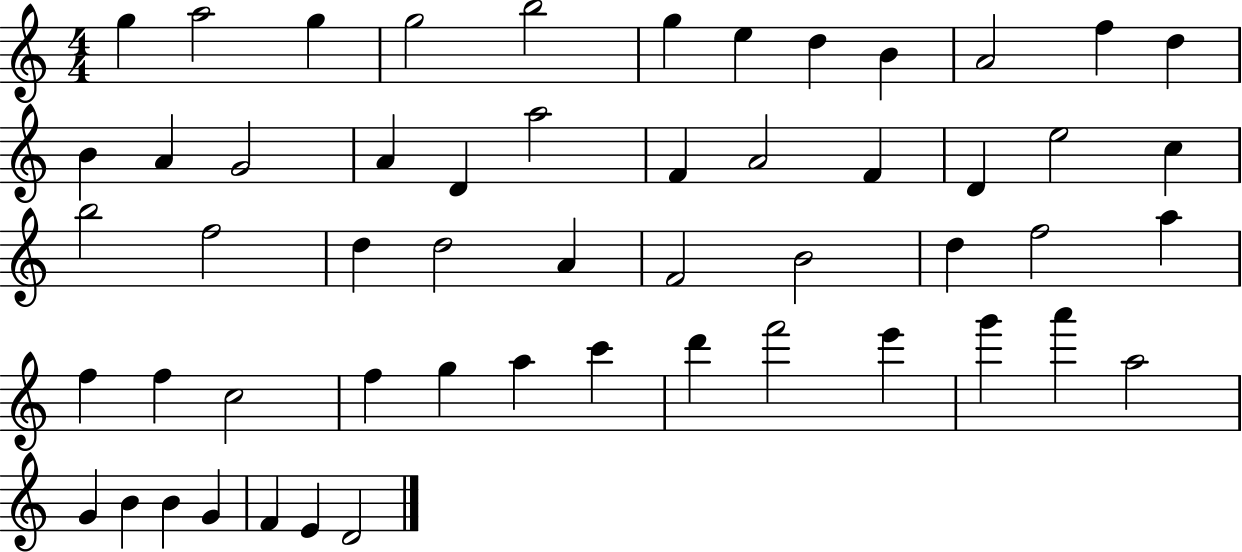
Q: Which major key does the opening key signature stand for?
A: C major